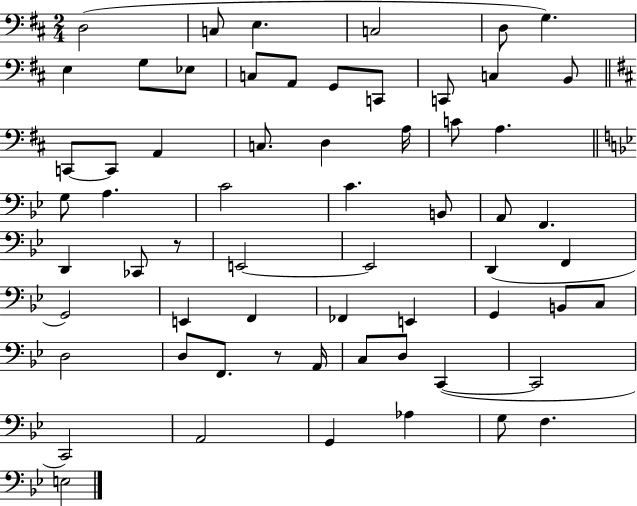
X:1
T:
M:2/4
L:1/8
K:D clef=bass
(D,4 | =C, E,3 | =C,4 | D, G,3) |
E,2 G, _E, | =C, A,, G,, =C,, | =C,, =C,2 B,, ||
K:D clef=bass
=C,,- =C,, A,,2 | =C,3/2 D,2 A,/2 | =C A,3 ||
K:Gm clef=bass
G, A,3 | C4 | C3 =B,, | A,, F,,3 |
D,,2 _C,, z | =E,,4- | =E,,4 | (D,,2 F,,2 |
G,,4) | =E,,2 F,,2 | _F,,2 =E,,2 | G,,2 =B,, C, |
D,4 | D, F,,3/2 z A,,/2 | C, D, (C,,2- | C,,4 |
C,,4) | A,,4 | G,,2 _A,2 | G, F,3 |
=E,4 |]